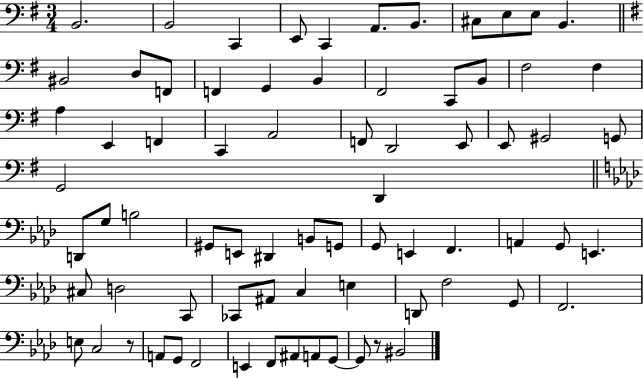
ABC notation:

X:1
T:
M:3/4
L:1/8
K:G clef=bass
B,,6 | B,,4 C,,2 | E,, C,,2 A,,3/2 B,,3/2 | ^C, E, E, B,,3 ||
K:G clef=bass
^B,,4 D, =F,, | =F,,2 G,,2 B,,2 | F,,4 C,, B,, | F,4 F,2 |
A,2 E,,2 =F,,2 | C,,2 A,,4 | =F,, D,,4 E,, | E,, ^G,,4 =G,, |
G,,4 D,,2 ||
K:Ab clef=bass
=D,, G, =B,4 | ^G,, =E,, ^D,,2 =B,, =G,, | G,, =E,,2 F,,3 | =A,,2 G,, =E,,3 |
^C, =D,4 =C,, | _C,, ^A,, =C,2 =E,2 | =D,, F,4 G,, | F,,6 |
=E, C,4 z | =A,, G,, F,,4 | =E,,2 F,, ^A,, =A,, G,,- | G,, z ^B,,4 |]